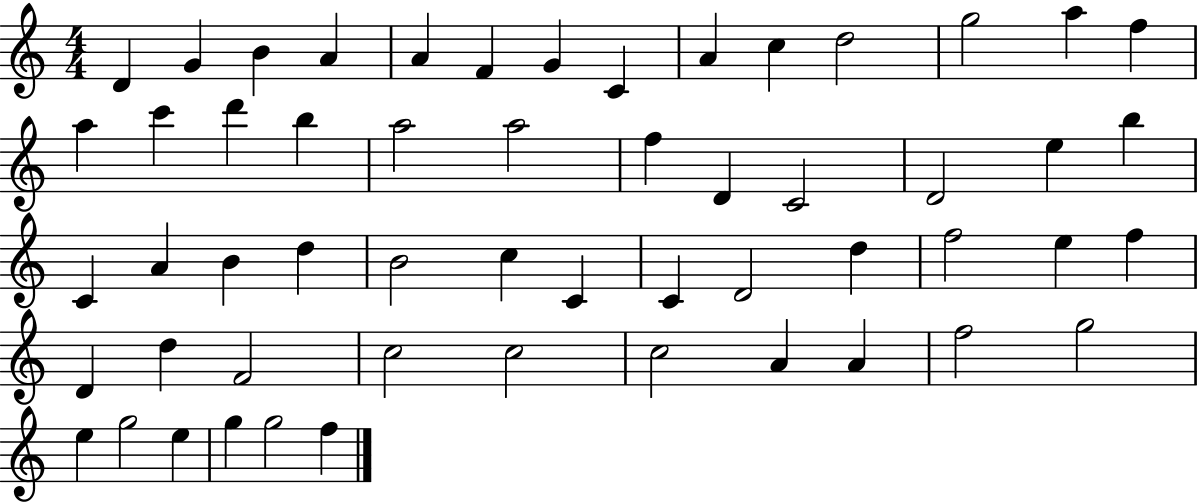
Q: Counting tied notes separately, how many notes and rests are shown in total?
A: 55